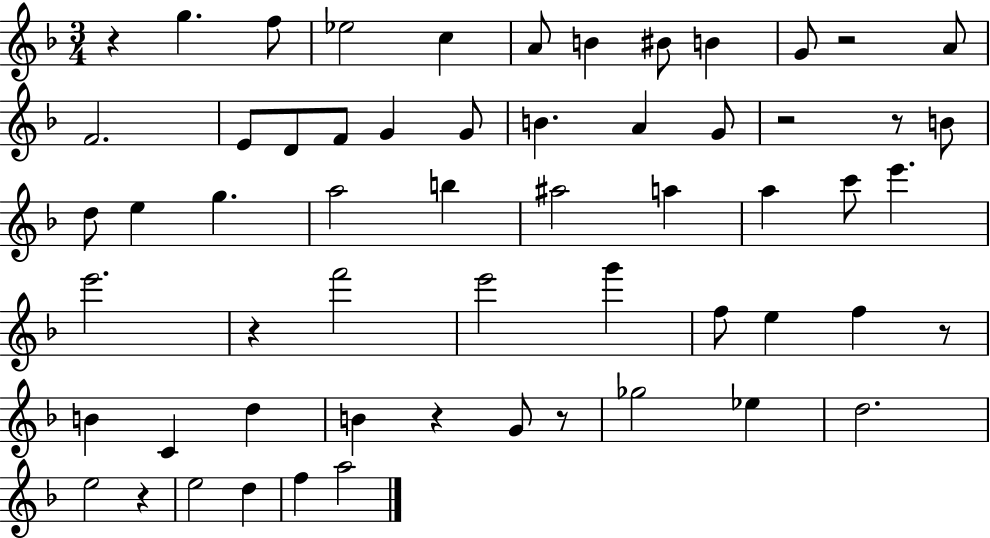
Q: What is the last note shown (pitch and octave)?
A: A5